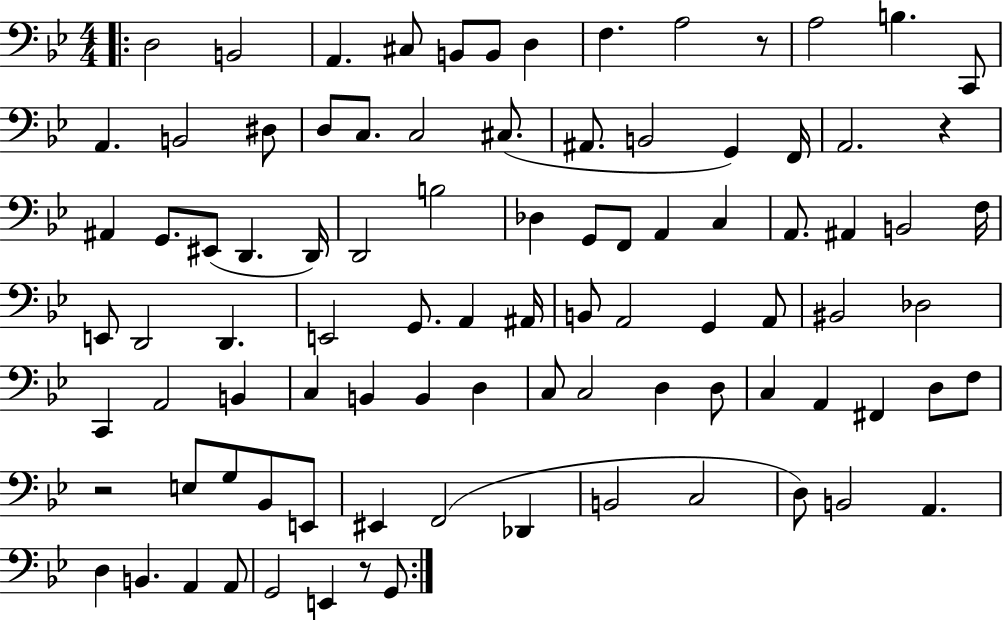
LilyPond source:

{
  \clef bass
  \numericTimeSignature
  \time 4/4
  \key bes \major
  \repeat volta 2 { \bar ".|:" d2 b,2 | a,4. cis8 b,8 b,8 d4 | f4. a2 r8 | a2 b4. c,8 | \break a,4. b,2 dis8 | d8 c8. c2 cis8.( | ais,8. b,2 g,4) f,16 | a,2. r4 | \break ais,4 g,8. eis,8( d,4. d,16) | d,2 b2 | des4 g,8 f,8 a,4 c4 | a,8. ais,4 b,2 f16 | \break e,8 d,2 d,4. | e,2 g,8. a,4 ais,16 | b,8 a,2 g,4 a,8 | bis,2 des2 | \break c,4 a,2 b,4 | c4 b,4 b,4 d4 | c8 c2 d4 d8 | c4 a,4 fis,4 d8 f8 | \break r2 e8 g8 bes,8 e,8 | eis,4 f,2( des,4 | b,2 c2 | d8) b,2 a,4. | \break d4 b,4. a,4 a,8 | g,2 e,4 r8 g,8 | }
}